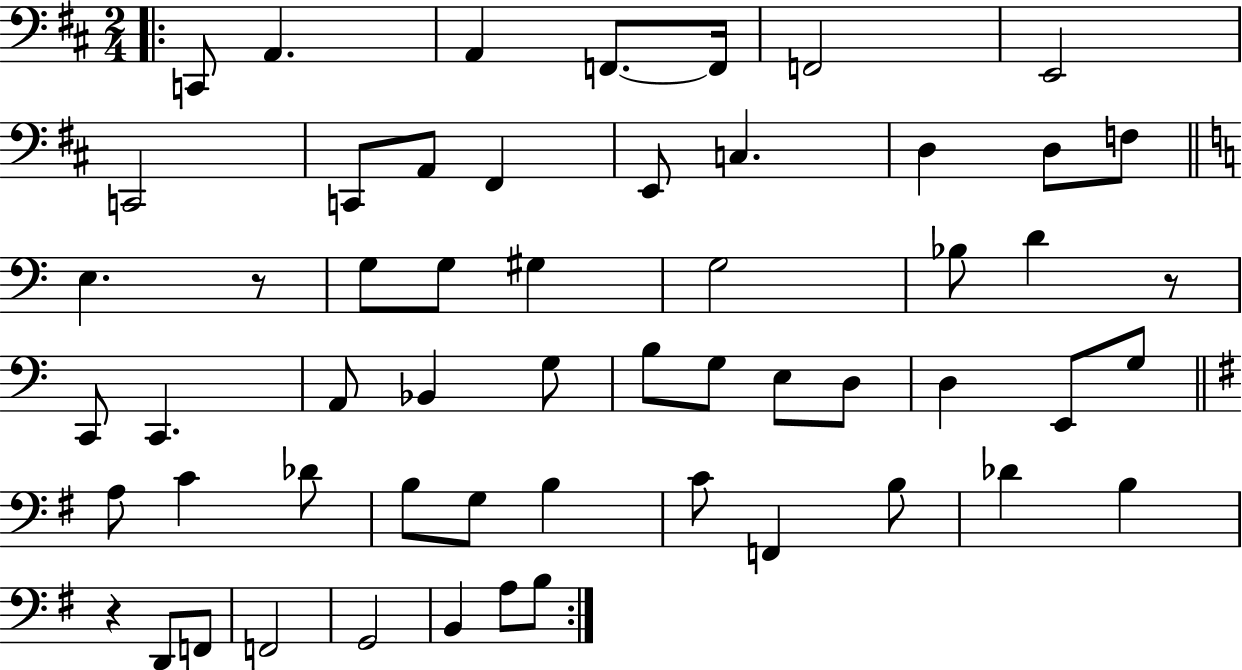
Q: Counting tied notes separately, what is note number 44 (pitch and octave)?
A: B3